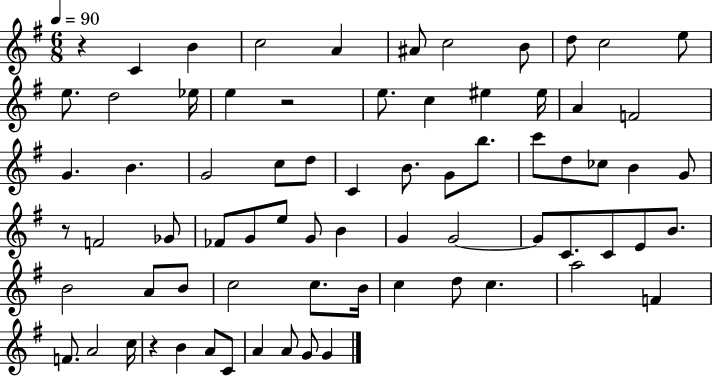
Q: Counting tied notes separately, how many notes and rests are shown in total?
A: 73